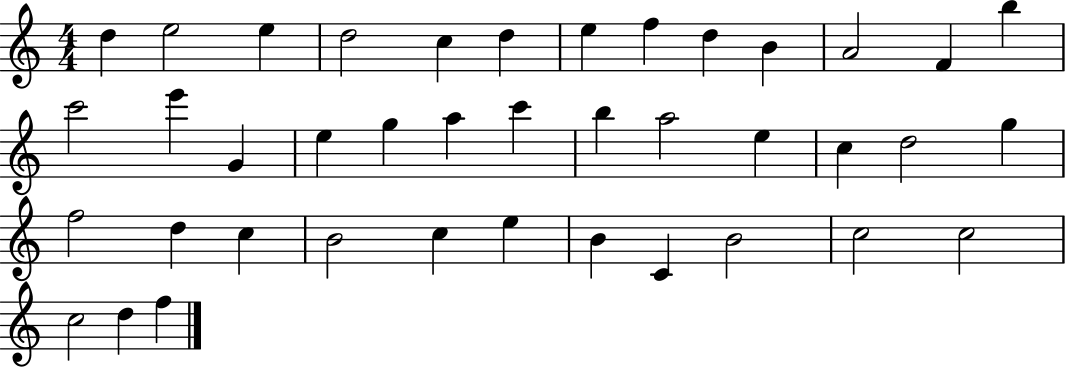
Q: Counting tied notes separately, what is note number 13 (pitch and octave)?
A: B5